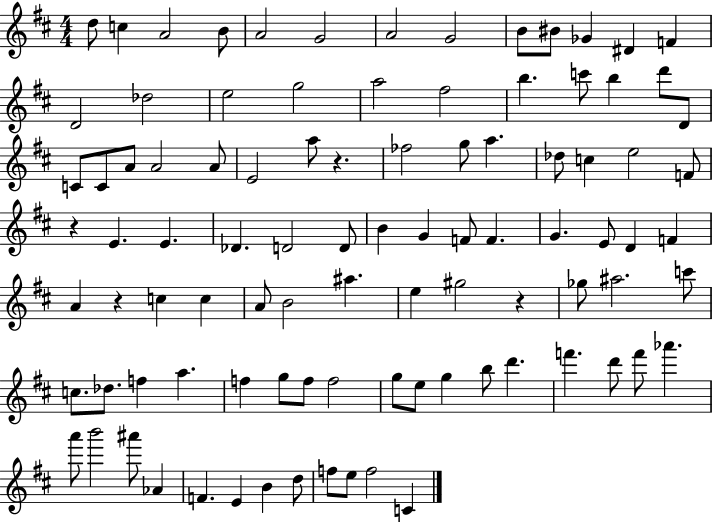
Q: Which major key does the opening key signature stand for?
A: D major